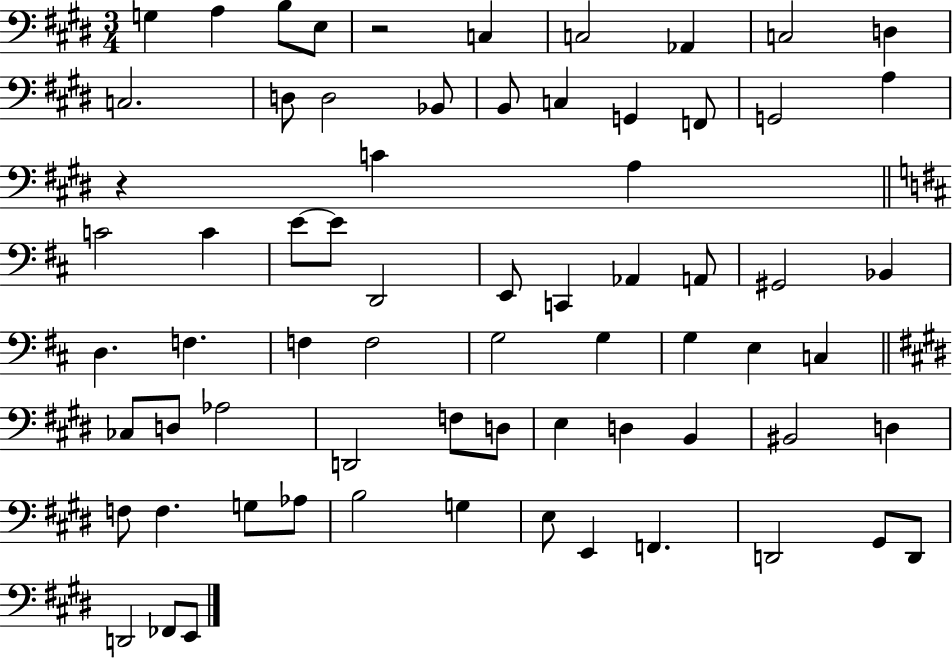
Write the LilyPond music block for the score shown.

{
  \clef bass
  \numericTimeSignature
  \time 3/4
  \key e \major
  g4 a4 b8 e8 | r2 c4 | c2 aes,4 | c2 d4 | \break c2. | d8 d2 bes,8 | b,8 c4 g,4 f,8 | g,2 a4 | \break r4 c'4 a4 | \bar "||" \break \key b \minor c'2 c'4 | e'8~ e'8 d,2 | e,8 c,4 aes,4 a,8 | gis,2 bes,4 | \break d4. f4. | f4 f2 | g2 g4 | g4 e4 c4 | \break \bar "||" \break \key e \major ces8 d8 aes2 | d,2 f8 d8 | e4 d4 b,4 | bis,2 d4 | \break f8 f4. g8 aes8 | b2 g4 | e8 e,4 f,4. | d,2 gis,8 d,8 | \break d,2 fes,8 e,8 | \bar "|."
}